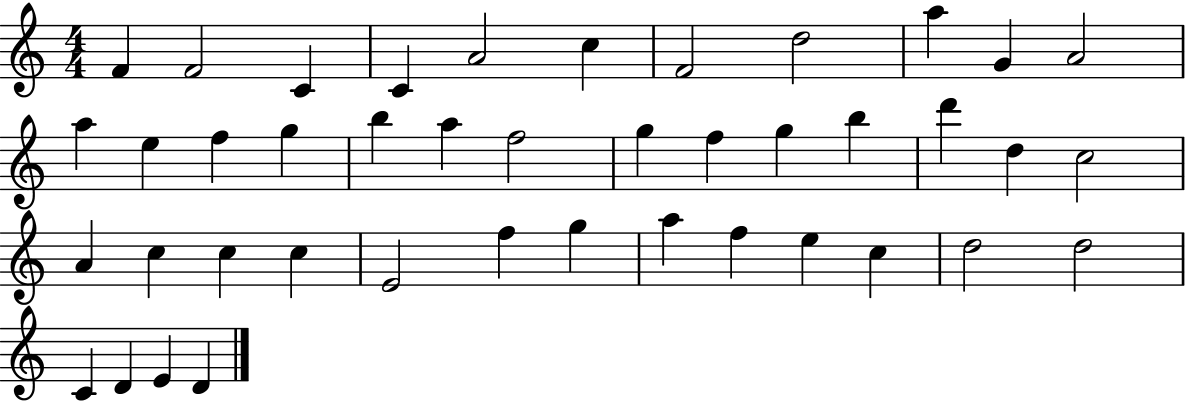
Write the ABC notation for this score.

X:1
T:
M:4/4
L:1/8
K:C
F2 F4 C2 | C2 A4 c2 | F4 d4 | a2 G2 A4 |
a2 e2 f2 g2 | b2 a2 f4 | g2 f2 g2 b2 | d'2 d2 c4 |
A2 c2 c2 c2 | E4 f2 g2 | a2 f2 e2 c2 | d4 d4 |
C2 D2 E2 D2 |]